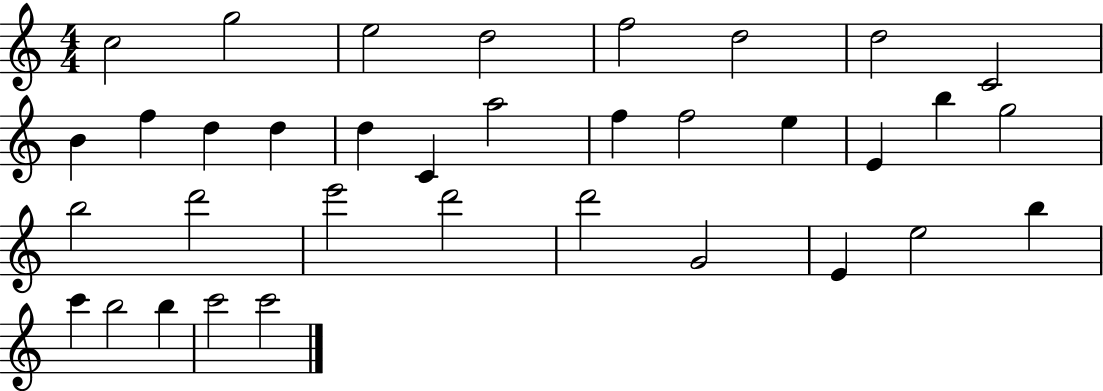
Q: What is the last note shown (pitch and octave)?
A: C6